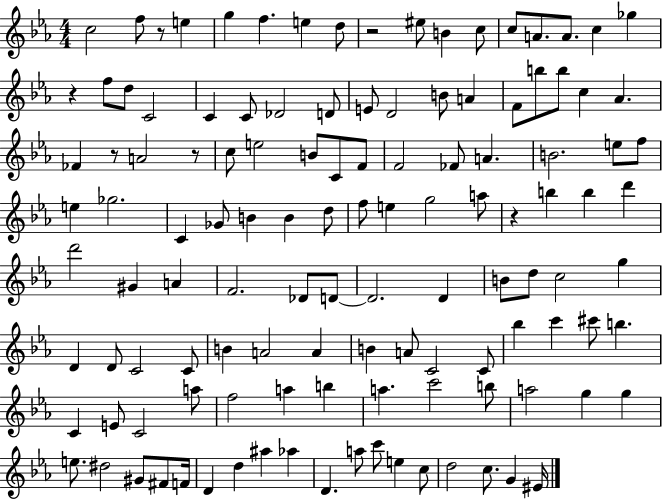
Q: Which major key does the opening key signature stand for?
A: Eb major